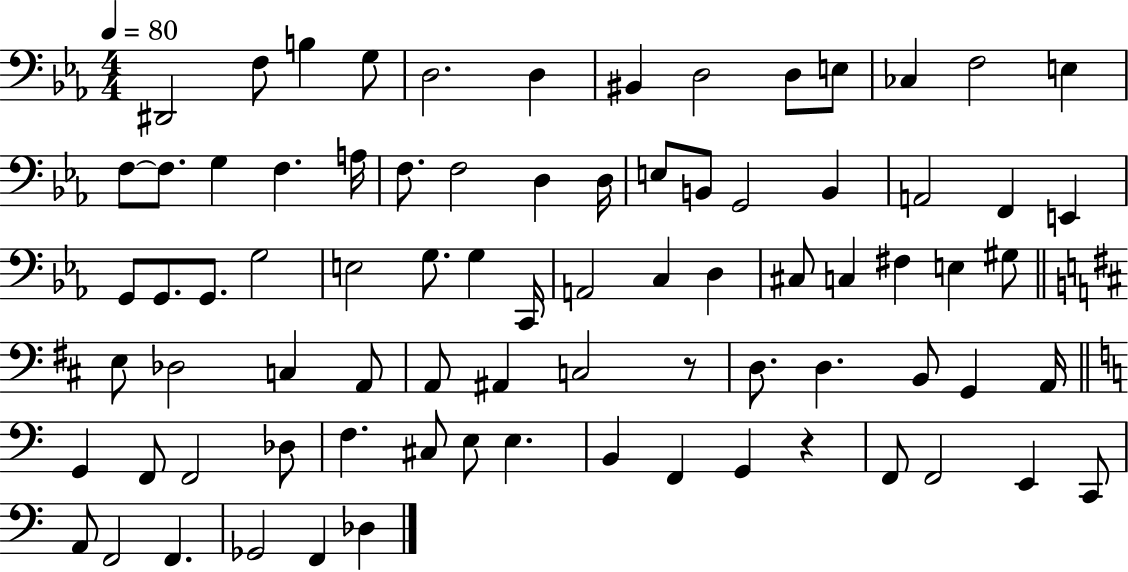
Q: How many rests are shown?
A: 2